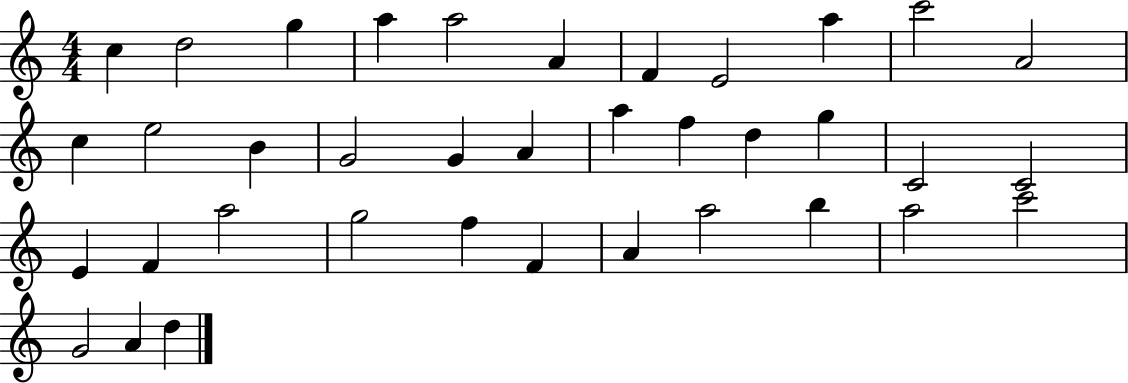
C5/q D5/h G5/q A5/q A5/h A4/q F4/q E4/h A5/q C6/h A4/h C5/q E5/h B4/q G4/h G4/q A4/q A5/q F5/q D5/q G5/q C4/h C4/h E4/q F4/q A5/h G5/h F5/q F4/q A4/q A5/h B5/q A5/h C6/h G4/h A4/q D5/q